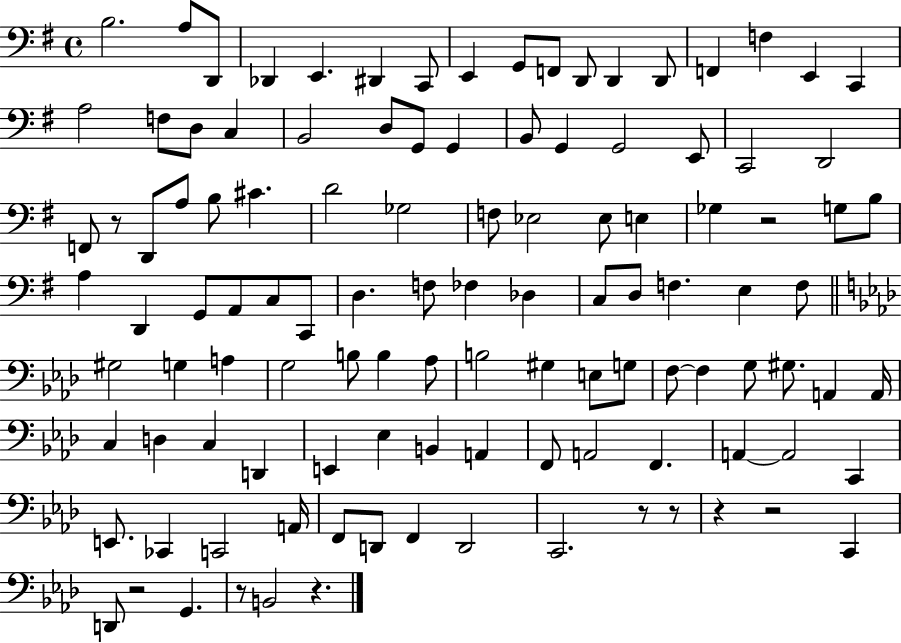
B3/h. A3/e D2/e Db2/q E2/q. D#2/q C2/e E2/q G2/e F2/e D2/e D2/q D2/e F2/q F3/q E2/q C2/q A3/h F3/e D3/e C3/q B2/h D3/e G2/e G2/q B2/e G2/q G2/h E2/e C2/h D2/h F2/e R/e D2/e A3/e B3/e C#4/q. D4/h Gb3/h F3/e Eb3/h Eb3/e E3/q Gb3/q R/h G3/e B3/e A3/q D2/q G2/e A2/e C3/e C2/e D3/q. F3/e Fb3/q Db3/q C3/e D3/e F3/q. E3/q F3/e G#3/h G3/q A3/q G3/h B3/e B3/q Ab3/e B3/h G#3/q E3/e G3/e F3/e F3/q G3/e G#3/e. A2/q A2/s C3/q D3/q C3/q D2/q E2/q Eb3/q B2/q A2/q F2/e A2/h F2/q. A2/q A2/h C2/q E2/e. Cb2/q C2/h A2/s F2/e D2/e F2/q D2/h C2/h. R/e R/e R/q R/h C2/q D2/e R/h G2/q. R/e B2/h R/q.